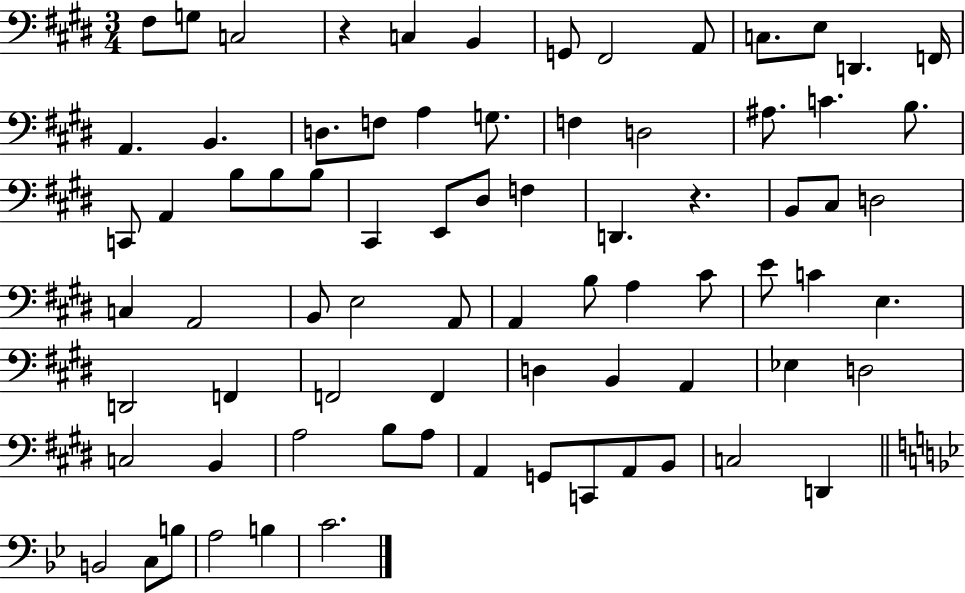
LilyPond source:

{
  \clef bass
  \numericTimeSignature
  \time 3/4
  \key e \major
  fis8 g8 c2 | r4 c4 b,4 | g,8 fis,2 a,8 | c8. e8 d,4. f,16 | \break a,4. b,4. | d8. f8 a4 g8. | f4 d2 | ais8. c'4. b8. | \break c,8 a,4 b8 b8 b8 | cis,4 e,8 dis8 f4 | d,4. r4. | b,8 cis8 d2 | \break c4 a,2 | b,8 e2 a,8 | a,4 b8 a4 cis'8 | e'8 c'4 e4. | \break d,2 f,4 | f,2 f,4 | d4 b,4 a,4 | ees4 d2 | \break c2 b,4 | a2 b8 a8 | a,4 g,8 c,8 a,8 b,8 | c2 d,4 | \break \bar "||" \break \key bes \major b,2 c8 b8 | a2 b4 | c'2. | \bar "|."
}